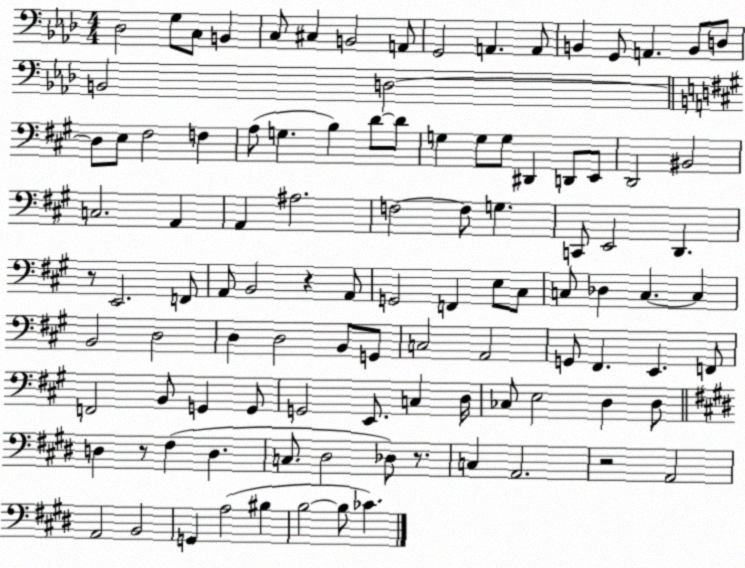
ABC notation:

X:1
T:
M:4/4
L:1/8
K:Ab clef=bass
D,4 G, C, =B,,2 | C, ^C,2 =B,,4 =A,, | G,,4 =A,,3 =A,, | =B,,2 G,, =A,,3 =B,, =D, |
=B,,4 =D,4- ||
K:A clef=bass
D, E, F,4 =F,2 | (A, =G,3 B,2) D- D | =G,2 =G, =G, ^D,,2 =D,, E,, | D,,4 ^B,,4 |
=C,6 A,,2 | A,,2 ^A,6 | =F,4- =F, =G,3 | =C,, E,,4 D,,3 |
z E,,6 =F,, | A,, B,,4 z2 A,, | =G,,4 =F,,2 E, C, | =C, _D,2 =C,3- =C,2 |
B,,4 D,4 | D,2 D,4 B,, =G,, | =C,4 A,,4 | =G,, F,,3 E,,3 =F,, |
=F,,4 B,, =G,,2 =G,, | =G,,4 E,,3/2 =C,2 D,/2 | _C, E,4 D,2 D, ||
K:E clef=bass
=D,2 z (F,2 =D,3 | =C,3/2 D,4 _D,) z3/2 | =C,2 A,,6 | z4 A,,4 |
A,,4 B,,4 | =G,,2 (A,4 ^B,2 | B,4- B, _C3) |]